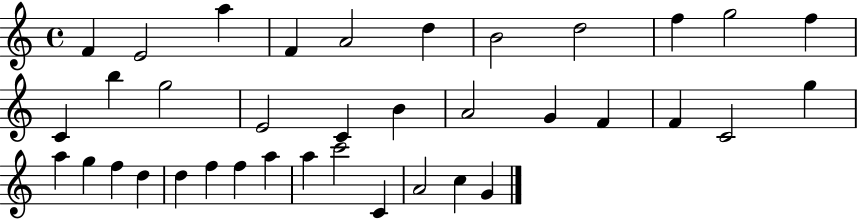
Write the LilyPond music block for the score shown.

{
  \clef treble
  \time 4/4
  \defaultTimeSignature
  \key c \major
  f'4 e'2 a''4 | f'4 a'2 d''4 | b'2 d''2 | f''4 g''2 f''4 | \break c'4 b''4 g''2 | e'2 c'4 b'4 | a'2 g'4 f'4 | f'4 c'2 g''4 | \break a''4 g''4 f''4 d''4 | d''4 f''4 f''4 a''4 | a''4 c'''2 c'4 | a'2 c''4 g'4 | \break \bar "|."
}